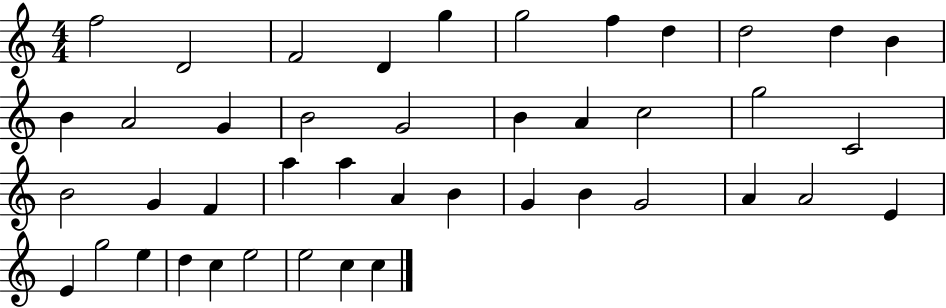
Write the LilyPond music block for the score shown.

{
  \clef treble
  \numericTimeSignature
  \time 4/4
  \key c \major
  f''2 d'2 | f'2 d'4 g''4 | g''2 f''4 d''4 | d''2 d''4 b'4 | \break b'4 a'2 g'4 | b'2 g'2 | b'4 a'4 c''2 | g''2 c'2 | \break b'2 g'4 f'4 | a''4 a''4 a'4 b'4 | g'4 b'4 g'2 | a'4 a'2 e'4 | \break e'4 g''2 e''4 | d''4 c''4 e''2 | e''2 c''4 c''4 | \bar "|."
}